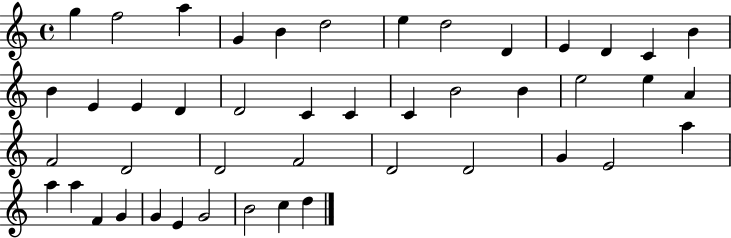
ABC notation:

X:1
T:
M:C
L:1/8
K:C
g2 f4 a2 | G2 B2 d4 | e2 d4 D2 | E2 D2 C2 B2 |
B2 E2 E2 D2 | D4 C2 C2 | C2 B4 B2 | e4 e2 A2 |
F4 D4 | D4 F4 | D4 D4 | G2 E4 a2 |
a2 a2 F2 G2 | G2 E2 G4 | B4 c2 d2 |]